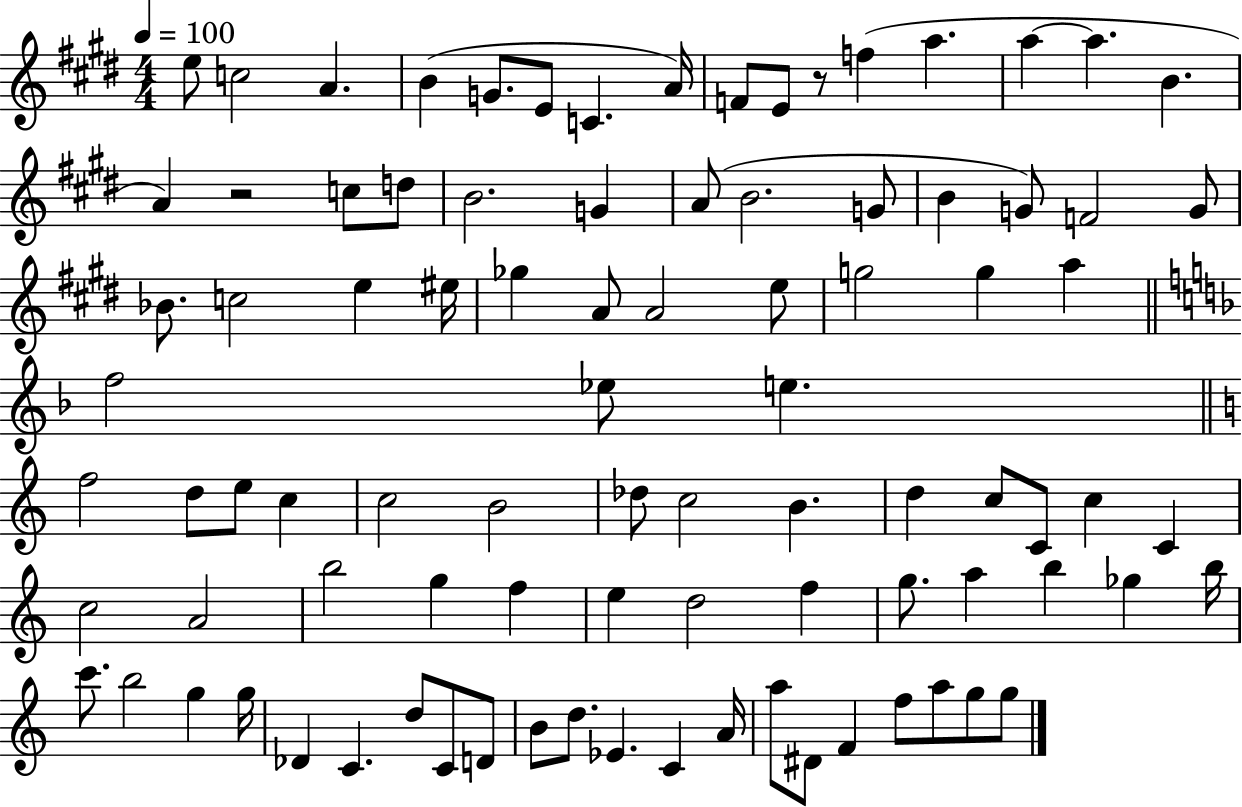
E5/e C5/h A4/q. B4/q G4/e. E4/e C4/q. A4/s F4/e E4/e R/e F5/q A5/q. A5/q A5/q. B4/q. A4/q R/h C5/e D5/e B4/h. G4/q A4/e B4/h. G4/e B4/q G4/e F4/h G4/e Bb4/e. C5/h E5/q E#5/s Gb5/q A4/e A4/h E5/e G5/h G5/q A5/q F5/h Eb5/e E5/q. F5/h D5/e E5/e C5/q C5/h B4/h Db5/e C5/h B4/q. D5/q C5/e C4/e C5/q C4/q C5/h A4/h B5/h G5/q F5/q E5/q D5/h F5/q G5/e. A5/q B5/q Gb5/q B5/s C6/e. B5/h G5/q G5/s Db4/q C4/q. D5/e C4/e D4/e B4/e D5/e. Eb4/q. C4/q A4/s A5/e D#4/e F4/q F5/e A5/e G5/e G5/e